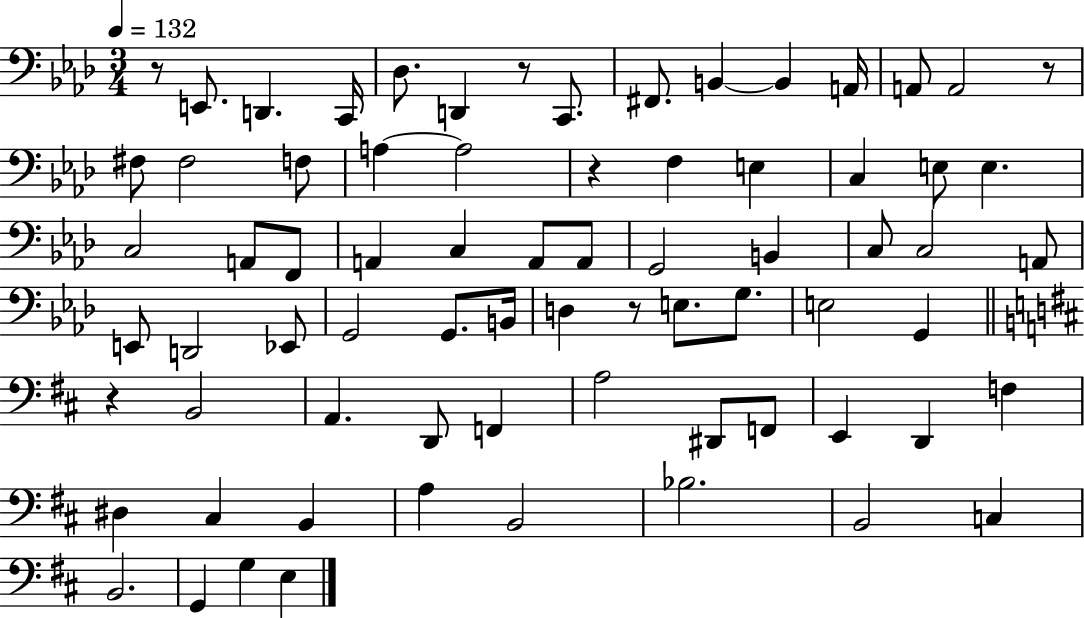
{
  \clef bass
  \numericTimeSignature
  \time 3/4
  \key aes \major
  \tempo 4 = 132
  r8 e,8. d,4. c,16 | des8. d,4 r8 c,8. | fis,8. b,4~ b,4 a,16 | a,8 a,2 r8 | \break fis8 fis2 f8 | a4~ a2 | r4 f4 e4 | c4 e8 e4. | \break c2 a,8 f,8 | a,4 c4 a,8 a,8 | g,2 b,4 | c8 c2 a,8 | \break e,8 d,2 ees,8 | g,2 g,8. b,16 | d4 r8 e8. g8. | e2 g,4 | \break \bar "||" \break \key d \major r4 b,2 | a,4. d,8 f,4 | a2 dis,8 f,8 | e,4 d,4 f4 | \break dis4 cis4 b,4 | a4 b,2 | bes2. | b,2 c4 | \break b,2. | g,4 g4 e4 | \bar "|."
}